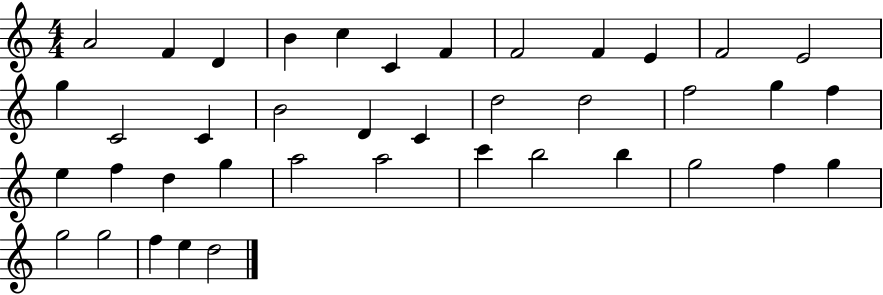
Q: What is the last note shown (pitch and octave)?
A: D5